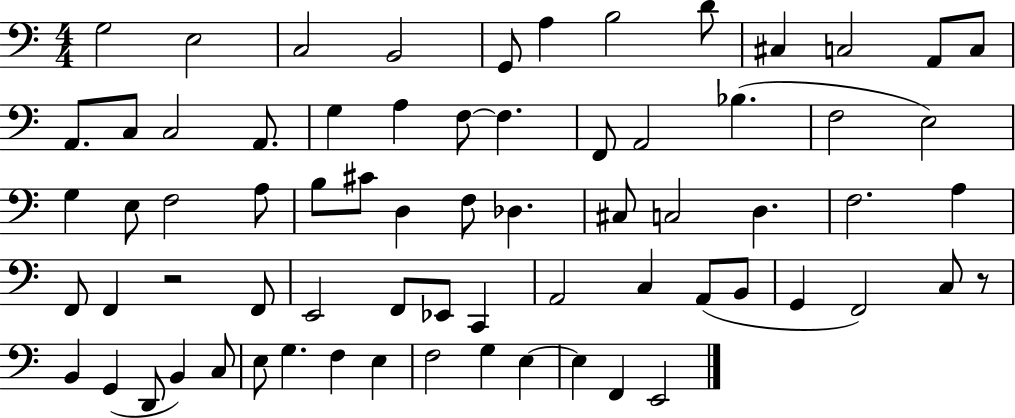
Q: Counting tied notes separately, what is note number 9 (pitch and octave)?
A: C#3